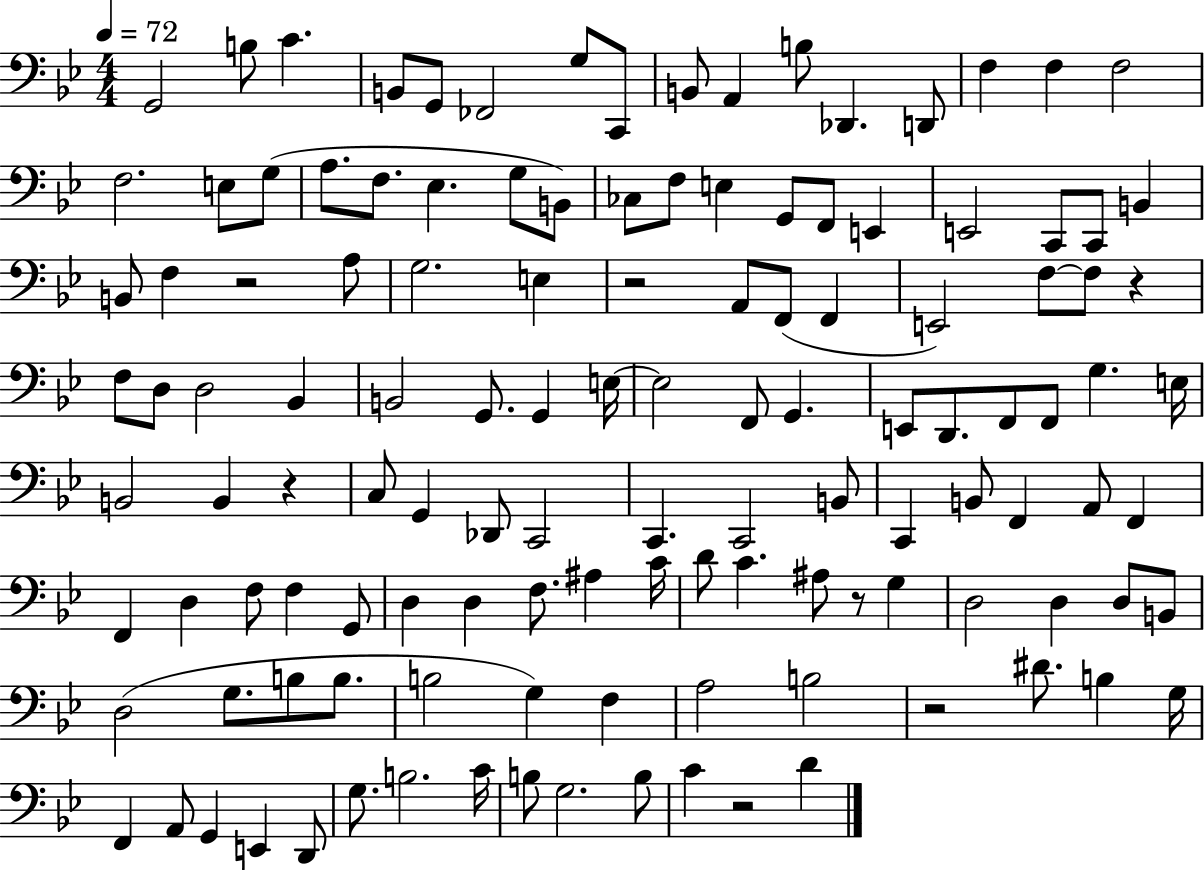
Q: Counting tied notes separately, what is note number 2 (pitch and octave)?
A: B3